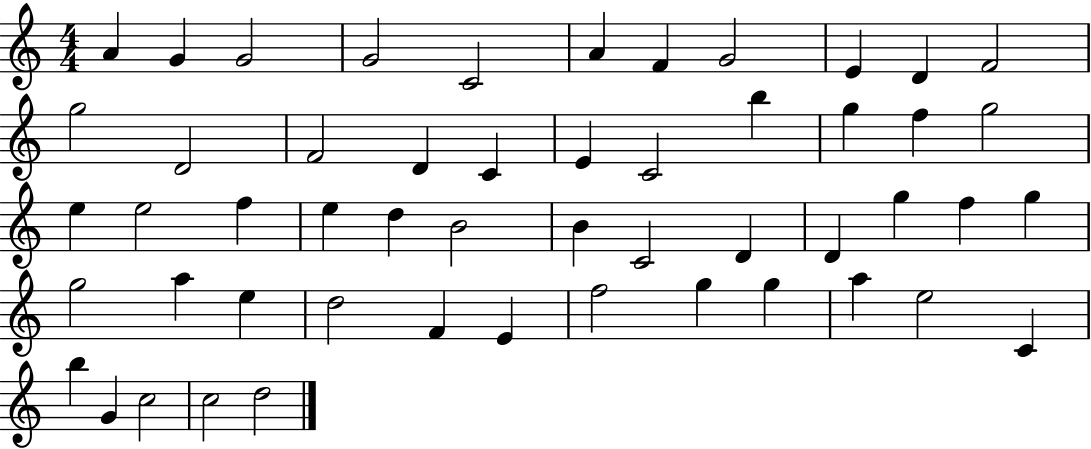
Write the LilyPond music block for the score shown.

{
  \clef treble
  \numericTimeSignature
  \time 4/4
  \key c \major
  a'4 g'4 g'2 | g'2 c'2 | a'4 f'4 g'2 | e'4 d'4 f'2 | \break g''2 d'2 | f'2 d'4 c'4 | e'4 c'2 b''4 | g''4 f''4 g''2 | \break e''4 e''2 f''4 | e''4 d''4 b'2 | b'4 c'2 d'4 | d'4 g''4 f''4 g''4 | \break g''2 a''4 e''4 | d''2 f'4 e'4 | f''2 g''4 g''4 | a''4 e''2 c'4 | \break b''4 g'4 c''2 | c''2 d''2 | \bar "|."
}